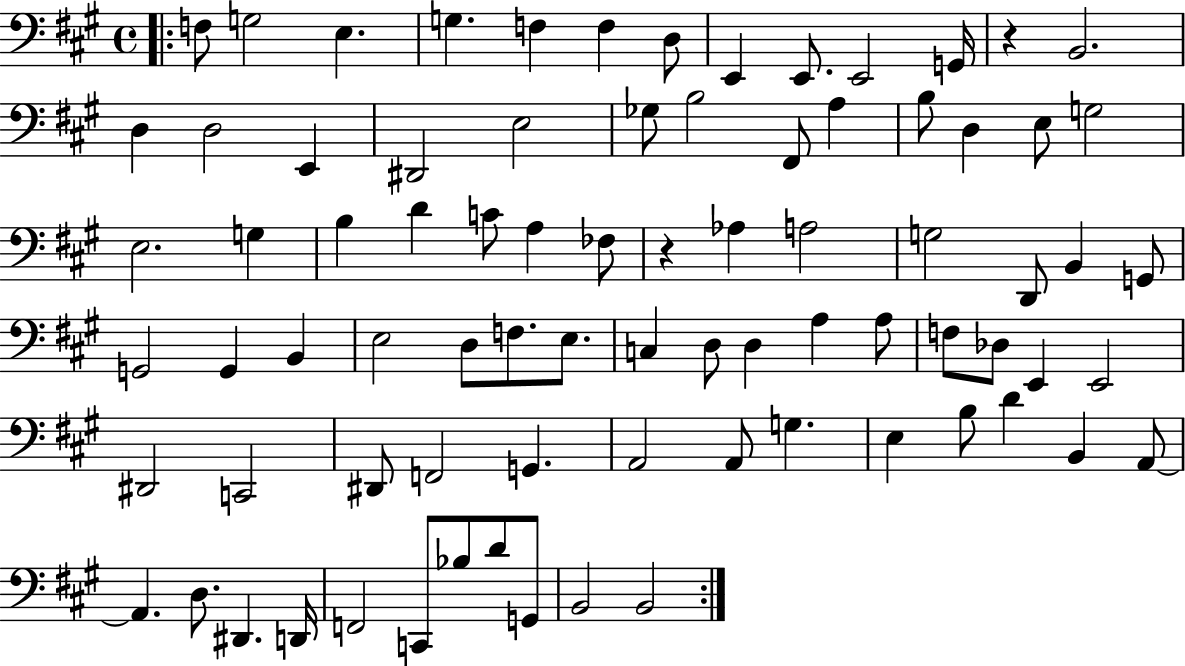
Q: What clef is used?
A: bass